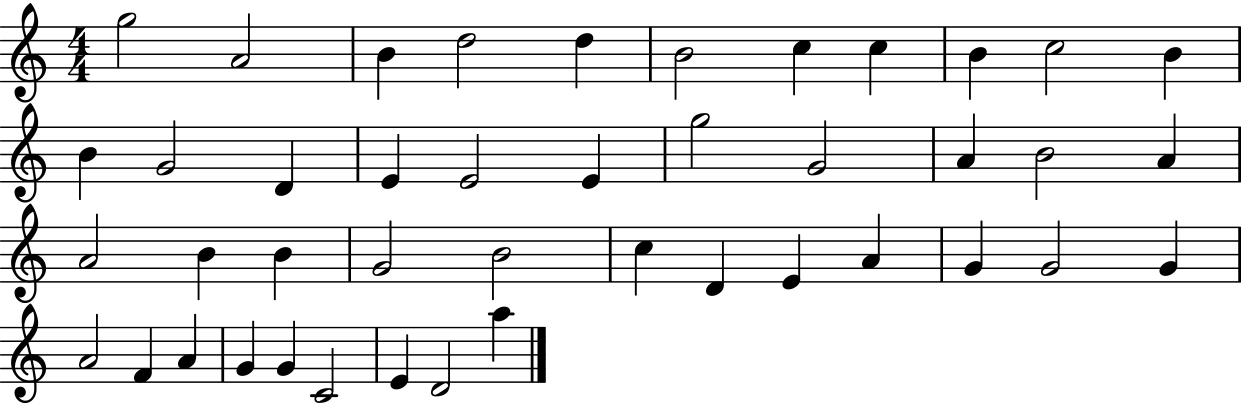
X:1
T:
M:4/4
L:1/8
K:C
g4 A4 | B2 d4 d2 | B4 c2 c2 | B2 c4 B2 |
B2 G4 D2 | E2 E4 E2 | g4 G4 | A2 B4 A2 |
A4 B2 B2 | G4 B4 | c2 D2 E2 A2 | G2 G4 G2 |
A4 F2 A2 | G2 G2 C4 | E2 D4 a2 |]